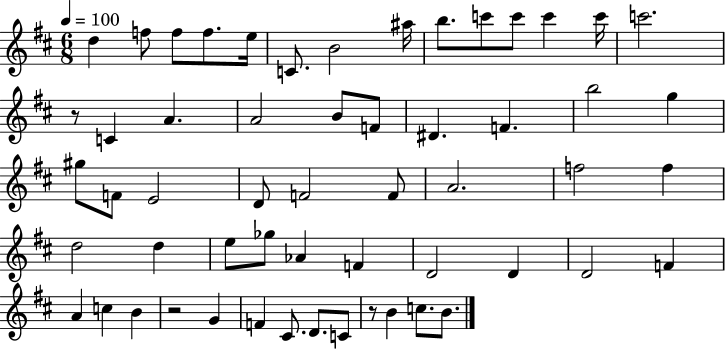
D5/q F5/e F5/e F5/e. E5/s C4/e. B4/h A#5/s B5/e. C6/e C6/e C6/q C6/s C6/h. R/e C4/q A4/q. A4/h B4/e F4/e D#4/q. F4/q. B5/h G5/q G#5/e F4/e E4/h D4/e F4/h F4/e A4/h. F5/h F5/q D5/h D5/q E5/e Gb5/e Ab4/q F4/q D4/h D4/q D4/h F4/q A4/q C5/q B4/q R/h G4/q F4/q C#4/e. D4/e. C4/e R/e B4/q C5/e. B4/e.